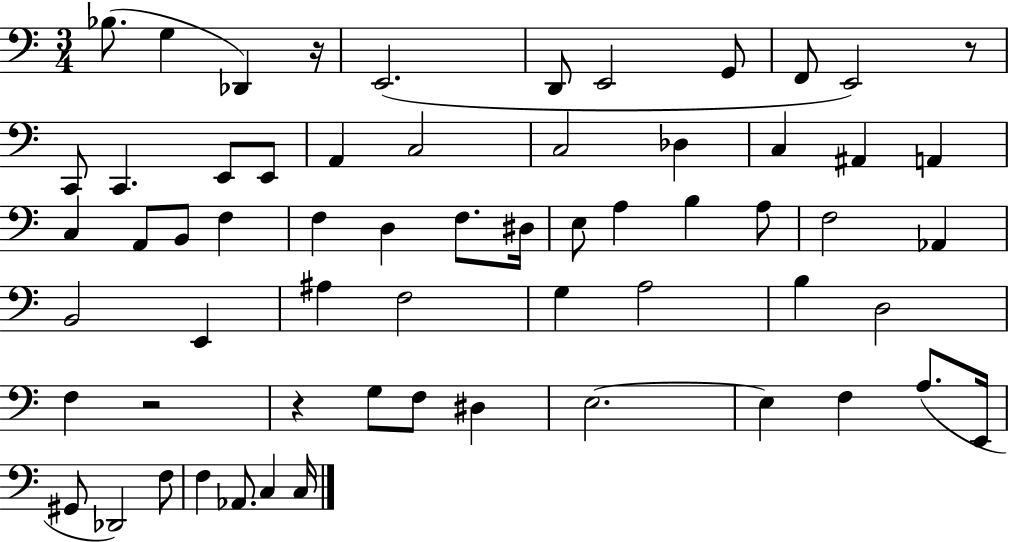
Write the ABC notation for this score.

X:1
T:
M:3/4
L:1/8
K:C clef=bass
(_B,3/2 G,2 _D,,2) z/2 | (E,,6 | D,, E,,4 G,, | F,, E,,4) z |
C,, C,,3 E,, E,, | A,,2 C,4 | C,4 _D,2 | C,2 ^A,,2 =A,,2 |
C,2 A,, B,, F,2 | F,2 D,2 F,3/2 ^D,/2 | E, A,2 B,2 A, | F,4 _A,,2 |
B,,4 E,,2 | ^A,2 F,4 | G,2 A,4 | B,2 D,4 |
F,2 z4 | z2 G, F, ^D,2 | E,6- | E,2 F,2 (A,3/2 E,,/2 |
^G,, _D,,4) F, | F,2 _A,,3/2 C,2 C,/2 |]